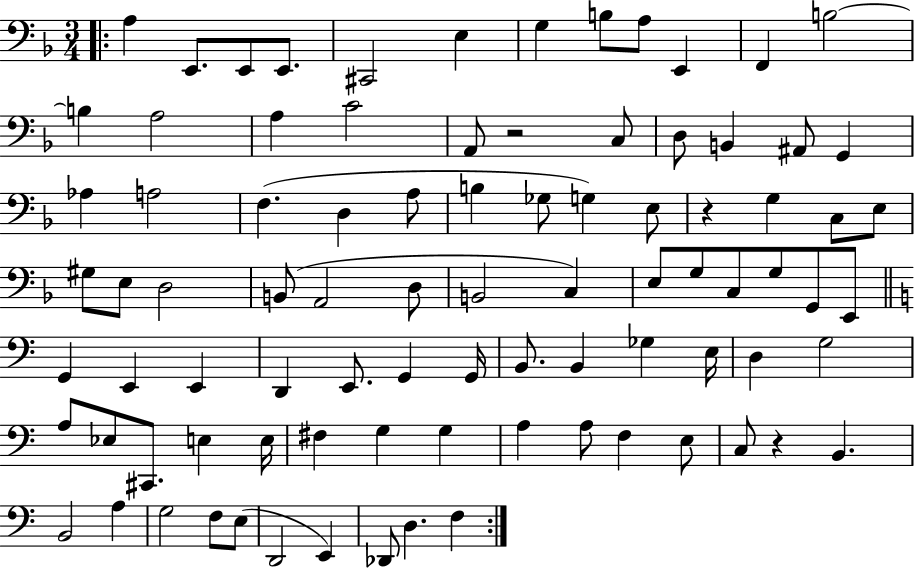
{
  \clef bass
  \numericTimeSignature
  \time 3/4
  \key f \major
  \repeat volta 2 { \bar ".|:" a4 e,8. e,8 e,8. | cis,2 e4 | g4 b8 a8 e,4 | f,4 b2~ | \break b4 a2 | a4 c'2 | a,8 r2 c8 | d8 b,4 ais,8 g,4 | \break aes4 a2 | f4.( d4 a8 | b4 ges8 g4) e8 | r4 g4 c8 e8 | \break gis8 e8 d2 | b,8( a,2 d8 | b,2 c4) | e8 g8 c8 g8 g,8 e,8 | \break \bar "||" \break \key c \major g,4 e,4 e,4 | d,4 e,8. g,4 g,16 | b,8. b,4 ges4 e16 | d4 g2 | \break a8 ees8 cis,8. e4 e16 | fis4 g4 g4 | a4 a8 f4 e8 | c8 r4 b,4. | \break b,2 a4 | g2 f8 e8( | d,2 e,4) | des,8 d4. f4 | \break }
}